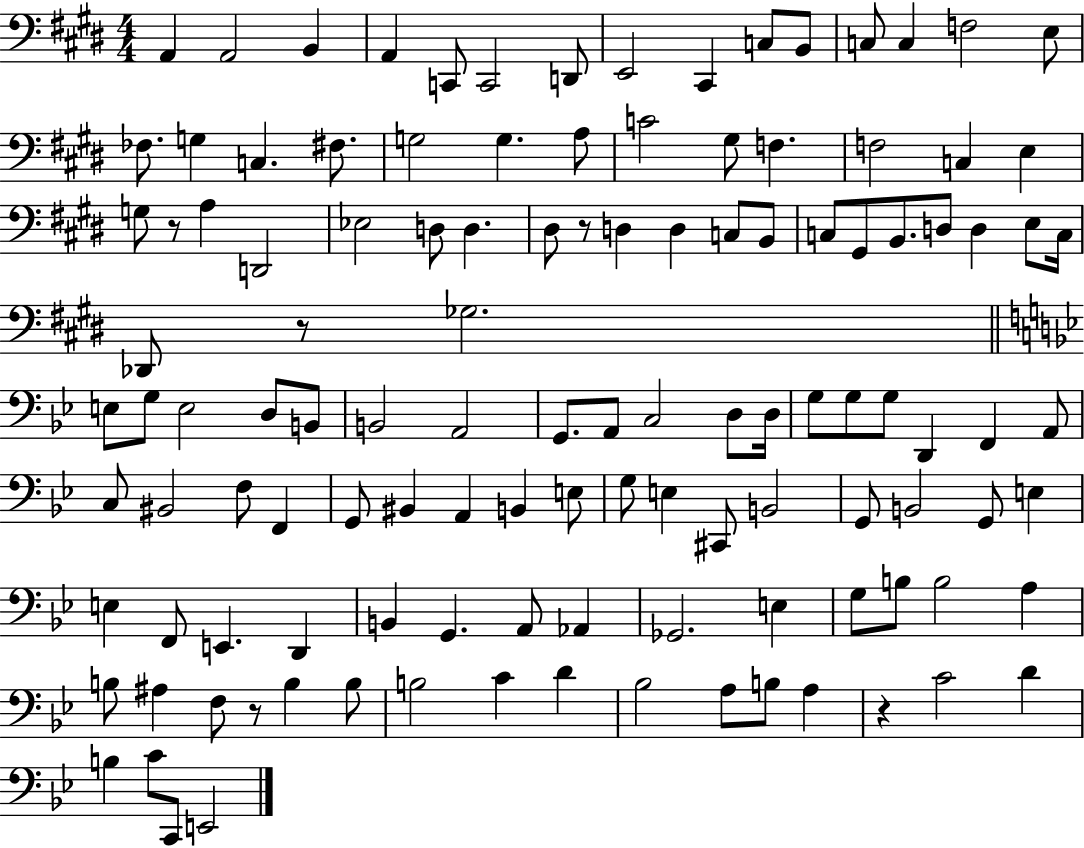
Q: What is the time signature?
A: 4/4